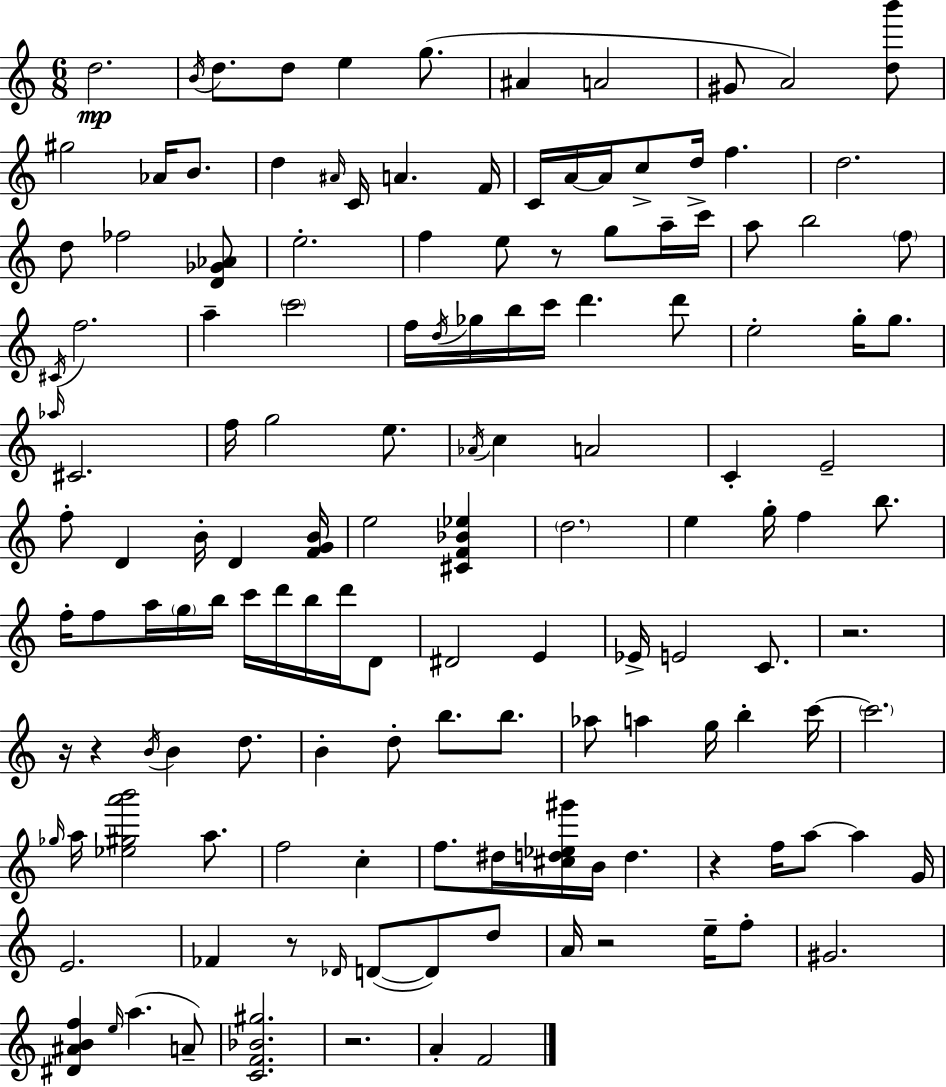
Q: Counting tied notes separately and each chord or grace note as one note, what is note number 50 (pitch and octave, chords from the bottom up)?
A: E5